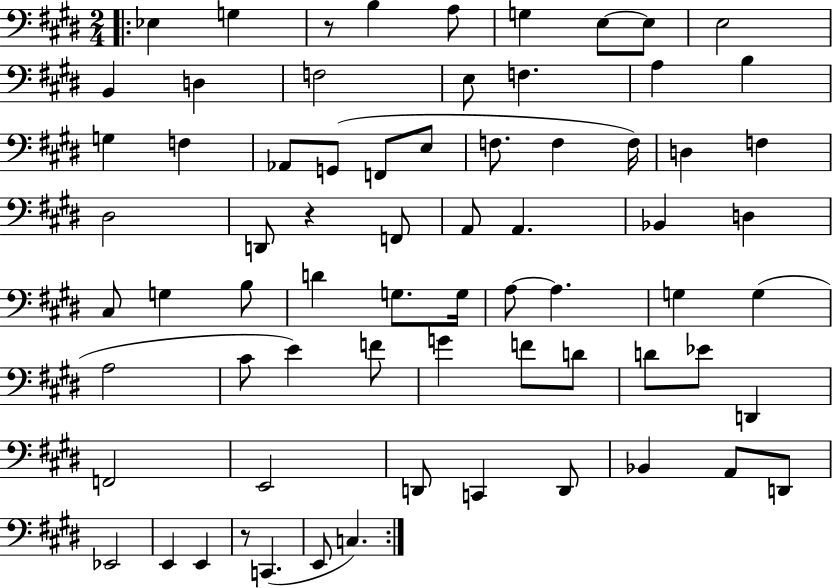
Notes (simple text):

Eb3/q G3/q R/e B3/q A3/e G3/q E3/e E3/e E3/h B2/q D3/q F3/h E3/e F3/q. A3/q B3/q G3/q F3/q Ab2/e G2/e F2/e E3/e F3/e. F3/q F3/s D3/q F3/q D#3/h D2/e R/q F2/e A2/e A2/q. Bb2/q D3/q C#3/e G3/q B3/e D4/q G3/e. G3/s A3/e A3/q. G3/q G3/q A3/h C#4/e E4/q F4/e G4/q F4/e D4/e D4/e Eb4/e D2/q F2/h E2/h D2/e C2/q D2/e Bb2/q A2/e D2/e Eb2/h E2/q E2/q R/e C2/q. E2/e C3/q.